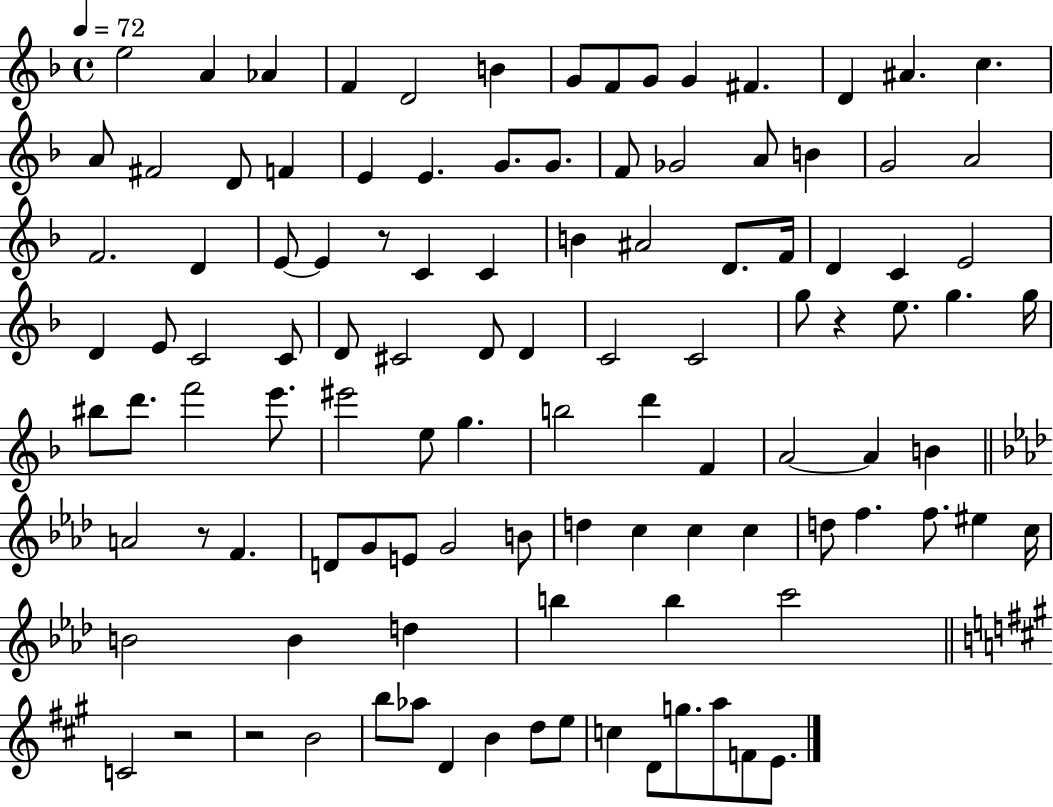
E5/h A4/q Ab4/q F4/q D4/h B4/q G4/e F4/e G4/e G4/q F#4/q. D4/q A#4/q. C5/q. A4/e F#4/h D4/e F4/q E4/q E4/q. G4/e. G4/e. F4/e Gb4/h A4/e B4/q G4/h A4/h F4/h. D4/q E4/e E4/q R/e C4/q C4/q B4/q A#4/h D4/e. F4/s D4/q C4/q E4/h D4/q E4/e C4/h C4/e D4/e C#4/h D4/e D4/q C4/h C4/h G5/e R/q E5/e. G5/q. G5/s B#5/e D6/e. F6/h E6/e. E#6/h E5/e G5/q. B5/h D6/q F4/q A4/h A4/q B4/q A4/h R/e F4/q. D4/e G4/e E4/e G4/h B4/e D5/q C5/q C5/q C5/q D5/e F5/q. F5/e. E#5/q C5/s B4/h B4/q D5/q B5/q B5/q C6/h C4/h R/h R/h B4/h B5/e Ab5/e D4/q B4/q D5/e E5/e C5/q D4/e G5/e. A5/e F4/e E4/e.